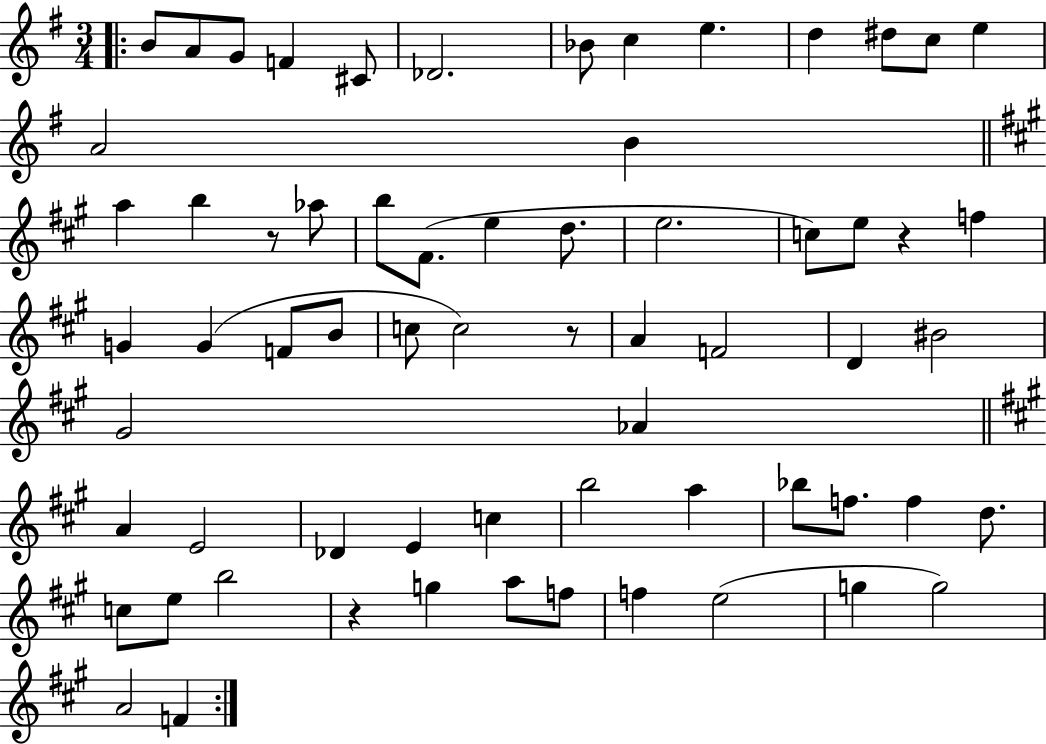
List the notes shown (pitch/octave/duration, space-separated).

B4/e A4/e G4/e F4/q C#4/e Db4/h. Bb4/e C5/q E5/q. D5/q D#5/e C5/e E5/q A4/h B4/q A5/q B5/q R/e Ab5/e B5/e F#4/e. E5/q D5/e. E5/h. C5/e E5/e R/q F5/q G4/q G4/q F4/e B4/e C5/e C5/h R/e A4/q F4/h D4/q B#4/h G#4/h Ab4/q A4/q E4/h Db4/q E4/q C5/q B5/h A5/q Bb5/e F5/e. F5/q D5/e. C5/e E5/e B5/h R/q G5/q A5/e F5/e F5/q E5/h G5/q G5/h A4/h F4/q